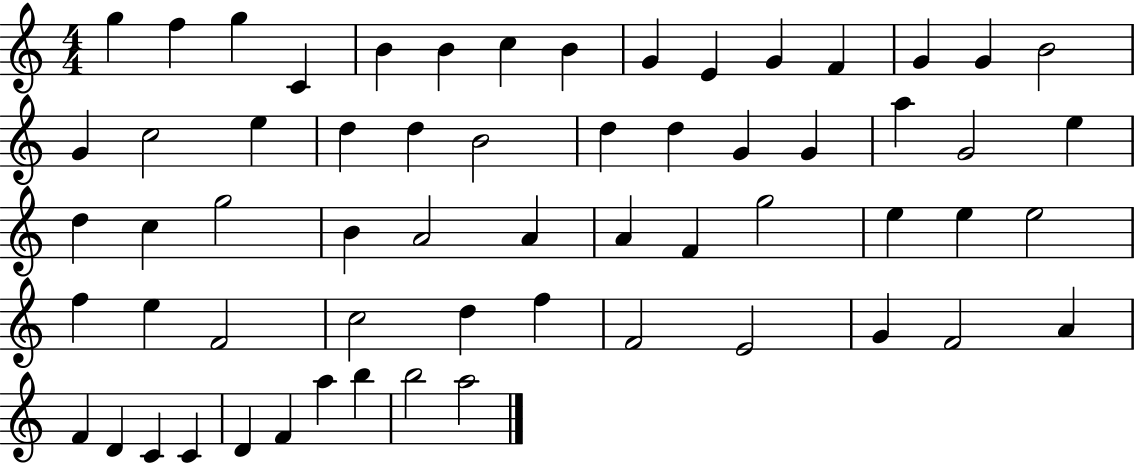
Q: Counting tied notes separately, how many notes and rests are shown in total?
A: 61